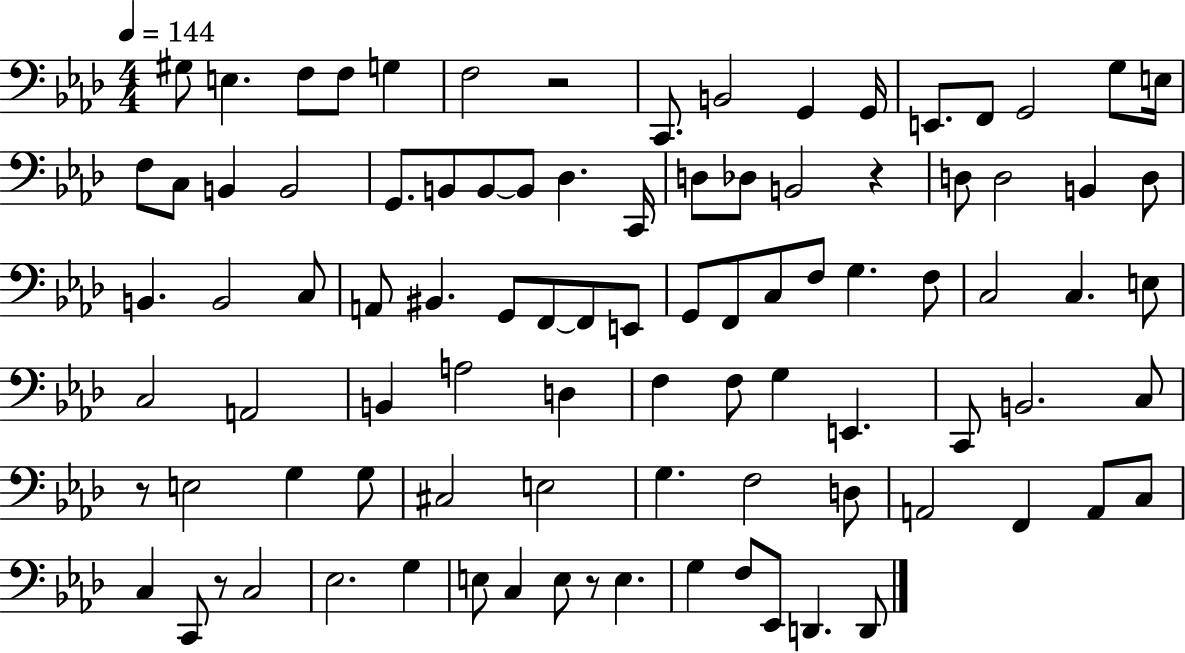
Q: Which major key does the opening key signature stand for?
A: Ab major